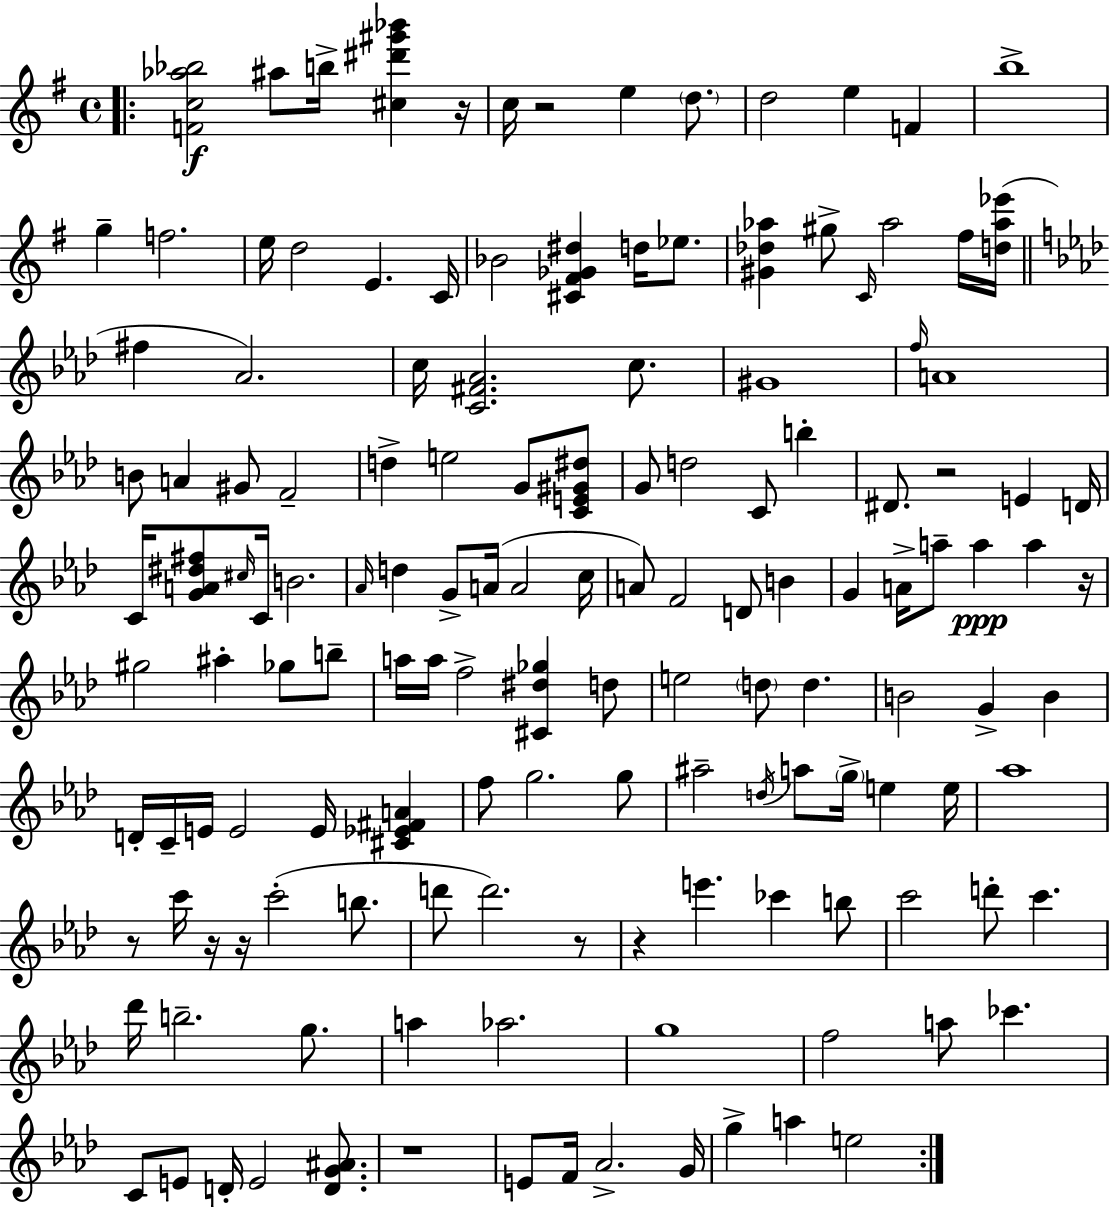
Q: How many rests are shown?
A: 10